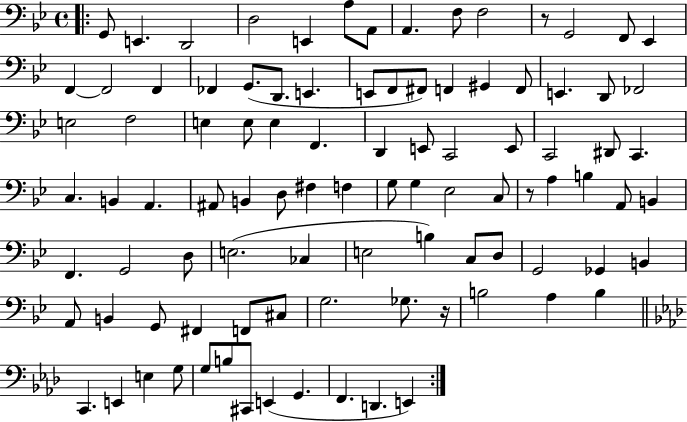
G2/e E2/q. D2/h D3/h E2/q A3/e A2/e A2/q. F3/e F3/h R/e G2/h F2/e Eb2/q F2/q F2/h F2/q Fb2/q G2/e. D2/e. E2/q. E2/e F2/e F#2/e F2/q G#2/q F2/e E2/q. D2/e Fb2/h E3/h F3/h E3/q E3/e E3/q F2/q. D2/q E2/e C2/h E2/e C2/h D#2/e C2/q. C3/q. B2/q A2/q. A#2/e B2/q D3/e F#3/q F3/q G3/e G3/q Eb3/h C3/e R/e A3/q B3/q A2/e B2/q F2/q. G2/h D3/e E3/h. Cb3/q E3/h B3/q C3/e D3/e G2/h Gb2/q B2/q A2/e B2/q G2/e F#2/q F2/e C#3/e G3/h. Gb3/e. R/s B3/h A3/q B3/q C2/q. E2/q E3/q G3/e G3/e B3/e C#2/e E2/q G2/q. F2/q. D2/q. E2/q